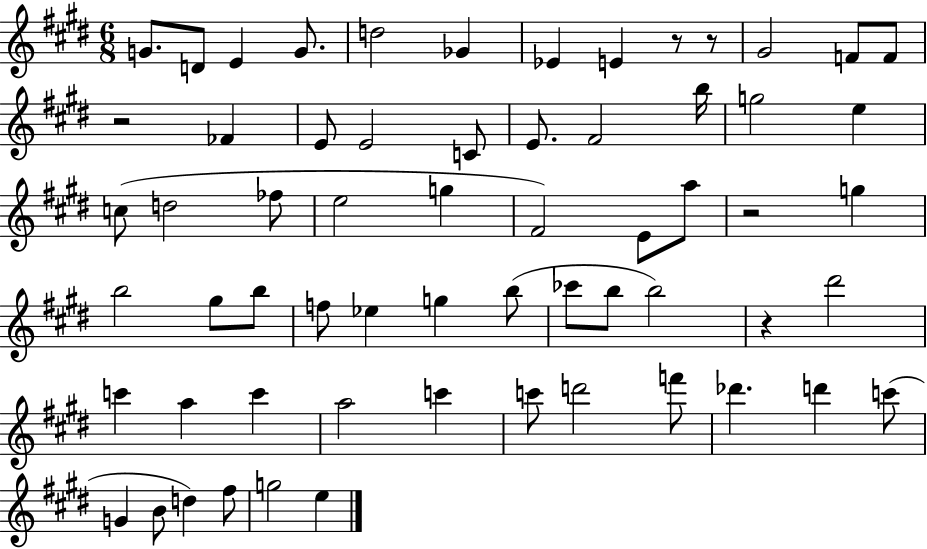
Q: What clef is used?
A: treble